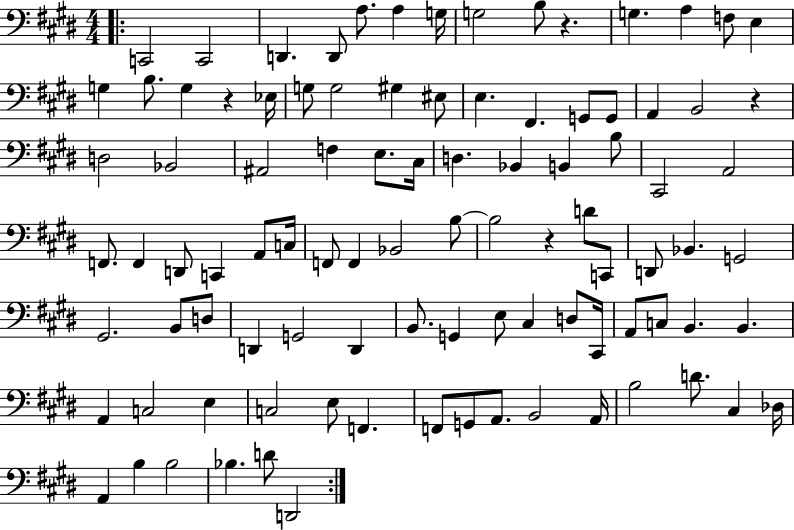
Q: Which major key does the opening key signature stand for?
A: E major